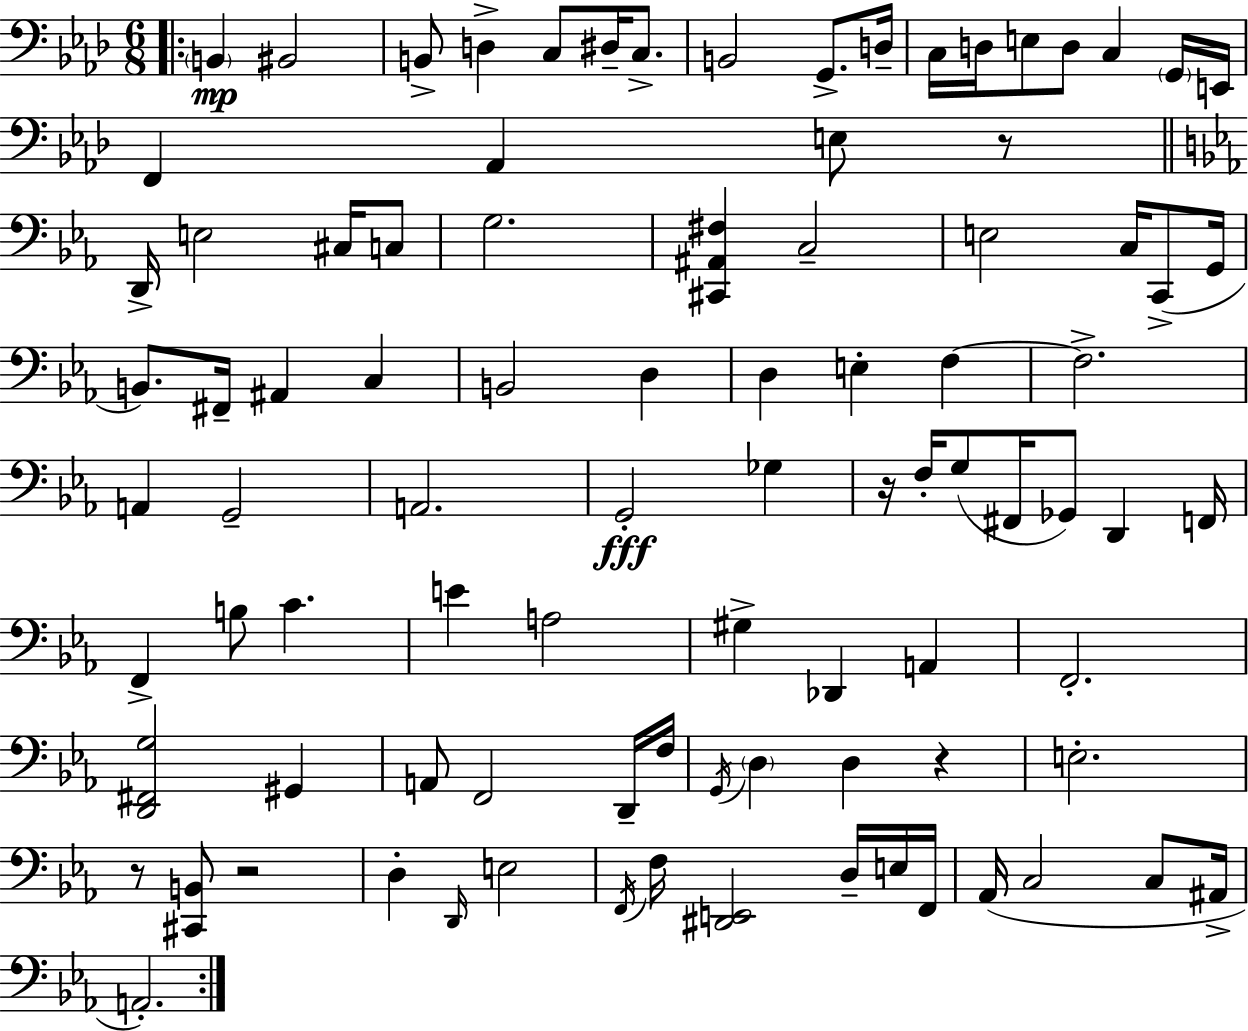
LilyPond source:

{
  \clef bass
  \numericTimeSignature
  \time 6/8
  \key f \minor
  \repeat volta 2 { \bar ".|:" \parenthesize b,4\mp bis,2 | b,8-> d4-> c8 dis16-- c8.-> | b,2 g,8.-> d16-- | c16 d16 e8 d8 c4 \parenthesize g,16 e,16 | \break f,4 aes,4 e8 r8 | \bar "||" \break \key c \minor d,16-> e2 cis16 c8 | g2. | <cis, ais, fis>4 c2-- | e2 c16 c,8->( g,16 | \break b,8.) fis,16-- ais,4 c4 | b,2 d4 | d4 e4-. f4~ | f2.-> | \break a,4 g,2-- | a,2. | g,2-.\fff ges4 | r16 f16-. g8( fis,16 ges,8) d,4 f,16 | \break f,4-> b8 c'4. | e'4 a2 | gis4-> des,4 a,4 | f,2.-. | \break <d, fis, g>2 gis,4 | a,8 f,2 d,16-- f16 | \acciaccatura { g,16 } \parenthesize d4 d4 r4 | e2.-. | \break r8 <cis, b,>8 r2 | d4-. \grace { d,16 } e2 | \acciaccatura { f,16 } f16 <dis, e,>2 d16-- e16 f,16 | aes,16( c2 c8 ais,16-> | \break a,2.-.) | }
}